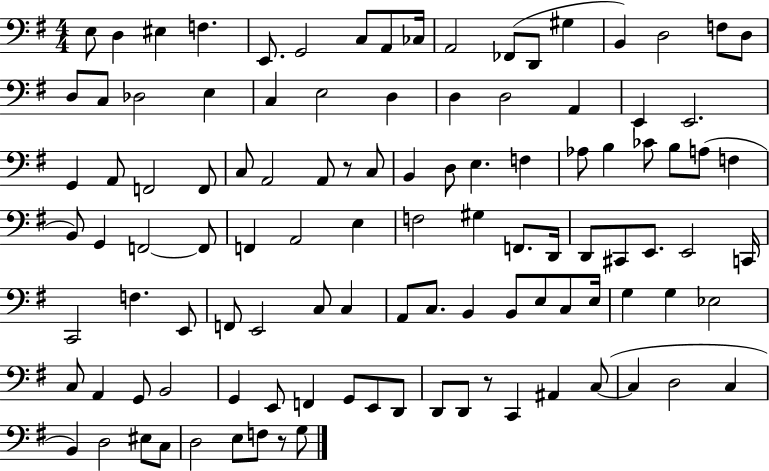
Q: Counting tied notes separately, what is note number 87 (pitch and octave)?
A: F2